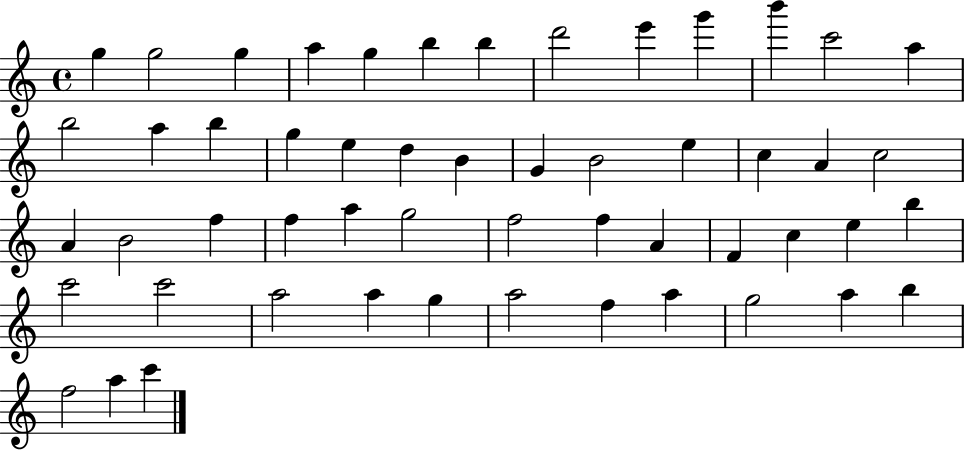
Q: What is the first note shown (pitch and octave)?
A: G5